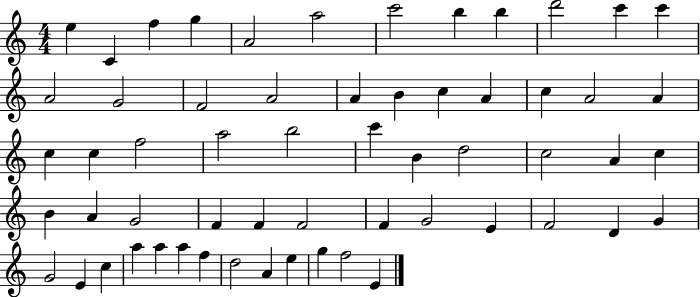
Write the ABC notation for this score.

X:1
T:
M:4/4
L:1/8
K:C
e2 C2 f2 g2 | A4 a4 | c'4 b2 b2 | d'4 c'2 c'2 |
A4 G4 | F4 A4 | A2 B2 c2 A2 | c2 A4 A2 |
c2 c2 f4 | a4 b4 | c'2 B2 d4 | c4 A2 c2 |
B2 A2 G4 | F2 F2 F4 | F2 G4 E2 | F4 D2 G2 |
G4 E2 c2 | a2 a2 a2 f2 | d4 A2 e2 | g2 f4 E2 |]